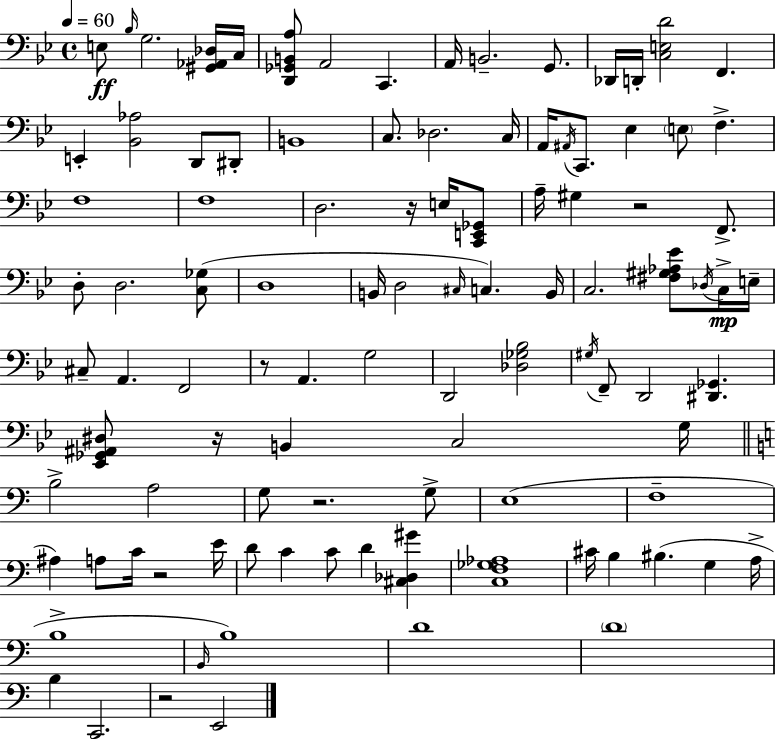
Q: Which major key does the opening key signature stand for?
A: Bb major